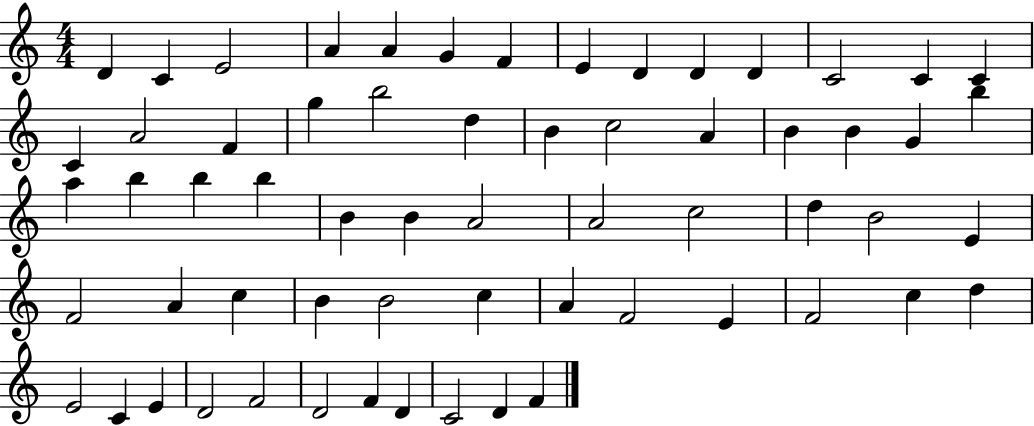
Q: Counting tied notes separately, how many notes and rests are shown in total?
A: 62